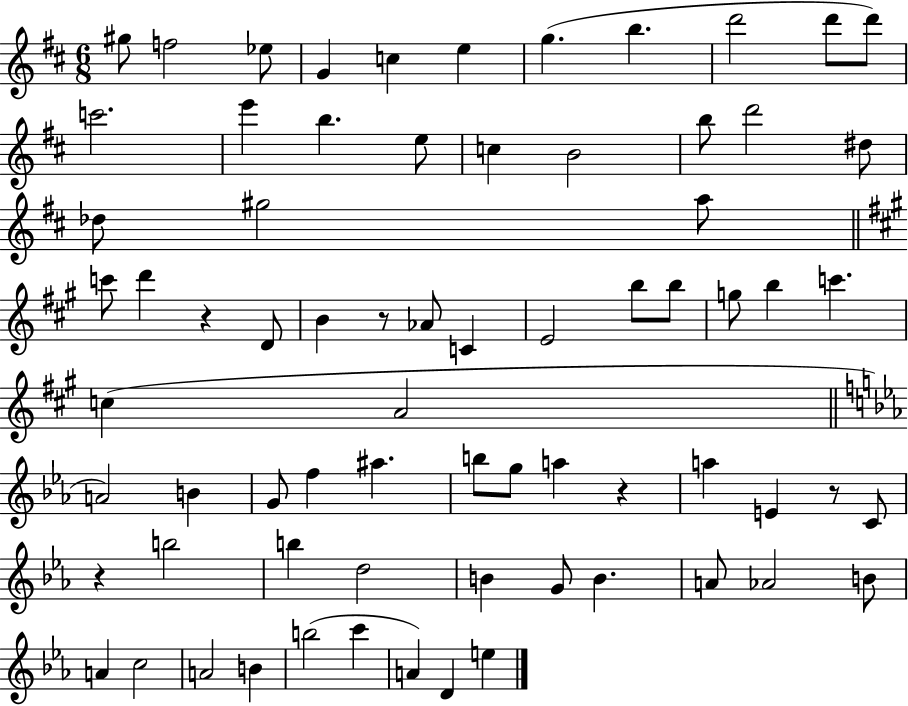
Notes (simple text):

G#5/e F5/h Eb5/e G4/q C5/q E5/q G5/q. B5/q. D6/h D6/e D6/e C6/h. E6/q B5/q. E5/e C5/q B4/h B5/e D6/h D#5/e Db5/e G#5/h A5/e C6/e D6/q R/q D4/e B4/q R/e Ab4/e C4/q E4/h B5/e B5/e G5/e B5/q C6/q. C5/q A4/h A4/h B4/q G4/e F5/q A#5/q. B5/e G5/e A5/q R/q A5/q E4/q R/e C4/e R/q B5/h B5/q D5/h B4/q G4/e B4/q. A4/e Ab4/h B4/e A4/q C5/h A4/h B4/q B5/h C6/q A4/q D4/q E5/q